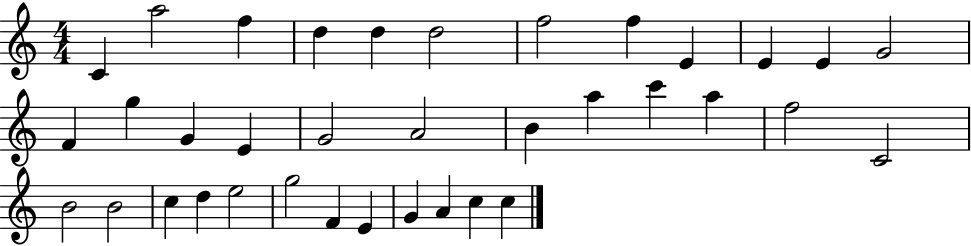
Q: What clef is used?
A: treble